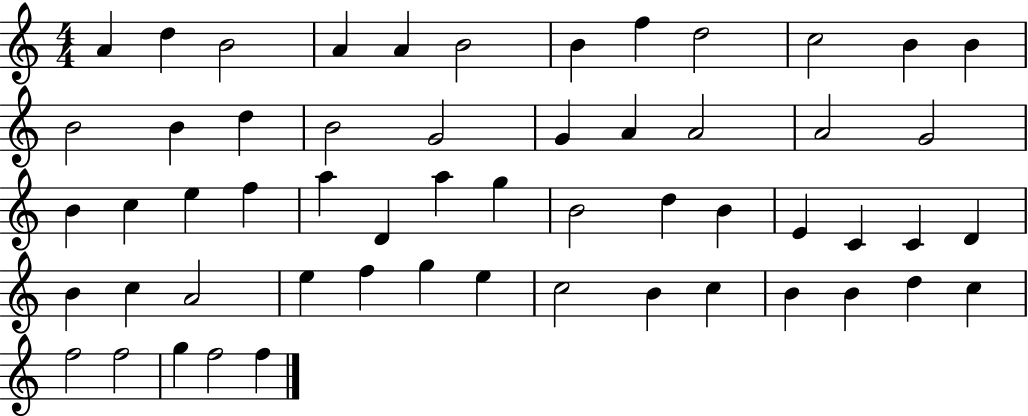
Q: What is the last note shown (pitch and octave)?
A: F5